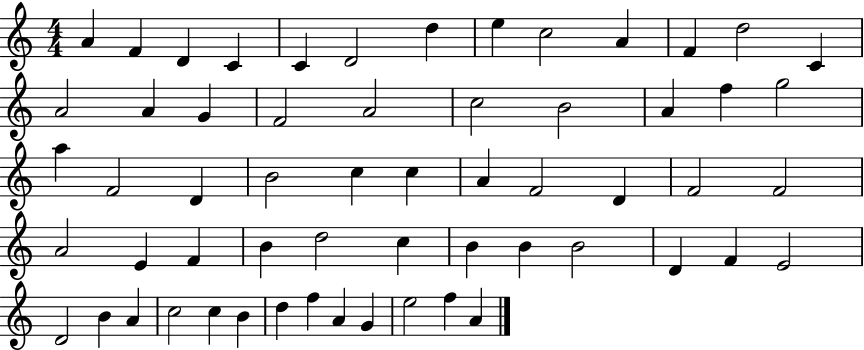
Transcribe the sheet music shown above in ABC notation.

X:1
T:
M:4/4
L:1/8
K:C
A2 F2 D2 C2 | C2 D4 d2 | e2 c4 A2 | F2 d4 C2 |
A4 A2 G2 | F4 A4 | c4 B4 | A2 f2 g4 |
a2 F4 D2 | B4 c2 c2 | A2 F4 D2 | F4 F4 |
A4 E2 F2 | B2 d4 c2 | B2 B2 B4 | D2 F2 E4 |
D4 B2 A2 | c4 c2 B2 | d2 f2 A2 G2 | e4 f2 A2 |]